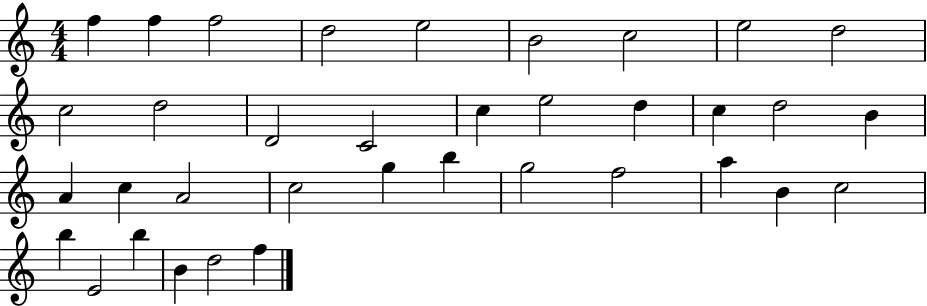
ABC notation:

X:1
T:
M:4/4
L:1/8
K:C
f2 f2 f4 | d4 e4 | B4 c4 | e4 d4 |
c4 d4 | D4 C4 | c2 e4 d2 | c2 d4 B2 |
A2 c2 A4 | c4 g2 b2 | g4 f4 | a2 B2 c4 |
b2 E4 b2 | B2 d4 f2 |]